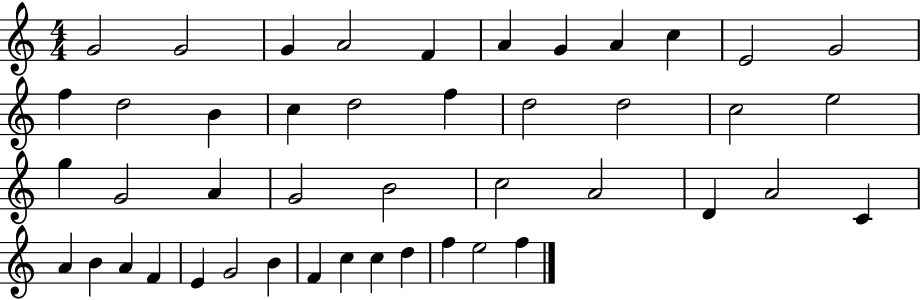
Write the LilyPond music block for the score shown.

{
  \clef treble
  \numericTimeSignature
  \time 4/4
  \key c \major
  g'2 g'2 | g'4 a'2 f'4 | a'4 g'4 a'4 c''4 | e'2 g'2 | \break f''4 d''2 b'4 | c''4 d''2 f''4 | d''2 d''2 | c''2 e''2 | \break g''4 g'2 a'4 | g'2 b'2 | c''2 a'2 | d'4 a'2 c'4 | \break a'4 b'4 a'4 f'4 | e'4 g'2 b'4 | f'4 c''4 c''4 d''4 | f''4 e''2 f''4 | \break \bar "|."
}